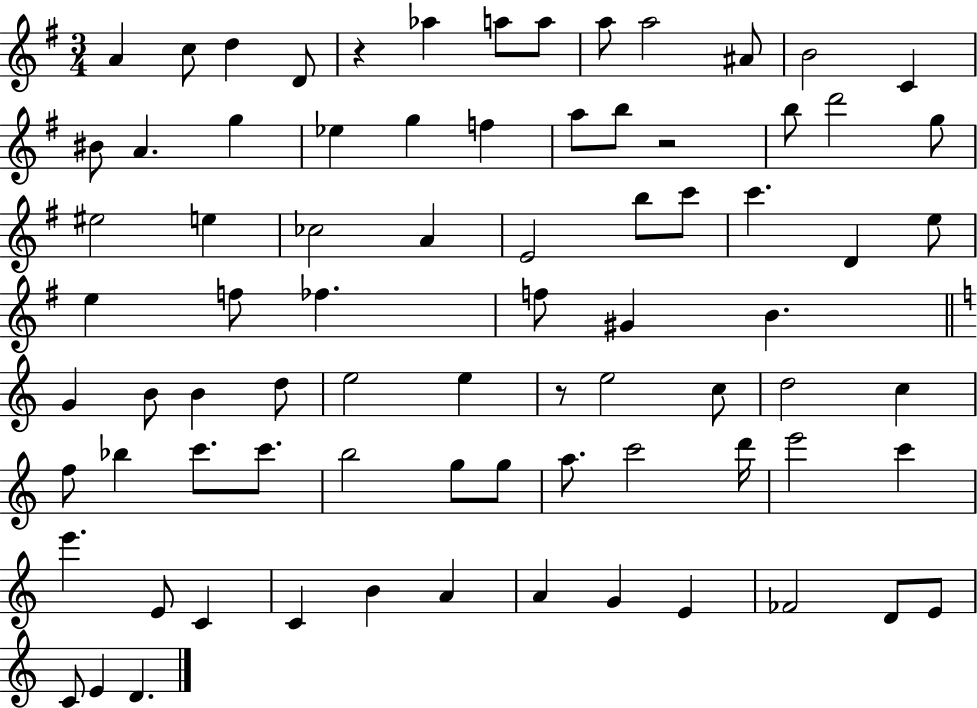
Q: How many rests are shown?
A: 3